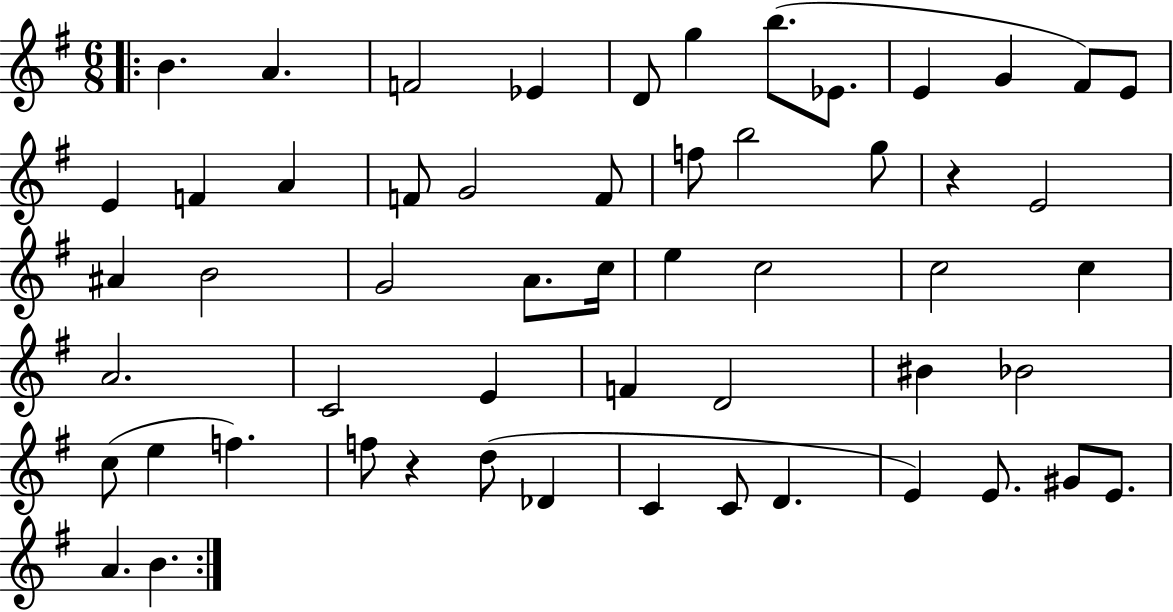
B4/q. A4/q. F4/h Eb4/q D4/e G5/q B5/e. Eb4/e. E4/q G4/q F#4/e E4/e E4/q F4/q A4/q F4/e G4/h F4/e F5/e B5/h G5/e R/q E4/h A#4/q B4/h G4/h A4/e. C5/s E5/q C5/h C5/h C5/q A4/h. C4/h E4/q F4/q D4/h B#4/q Bb4/h C5/e E5/q F5/q. F5/e R/q D5/e Db4/q C4/q C4/e D4/q. E4/q E4/e. G#4/e E4/e. A4/q. B4/q.